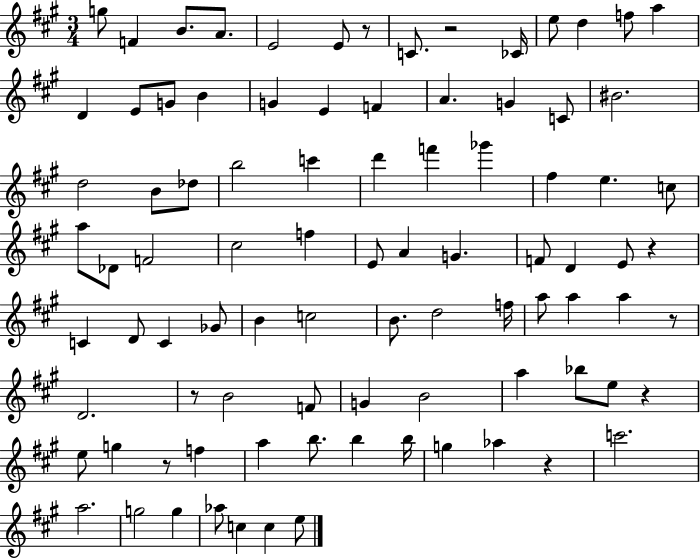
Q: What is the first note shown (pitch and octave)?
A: G5